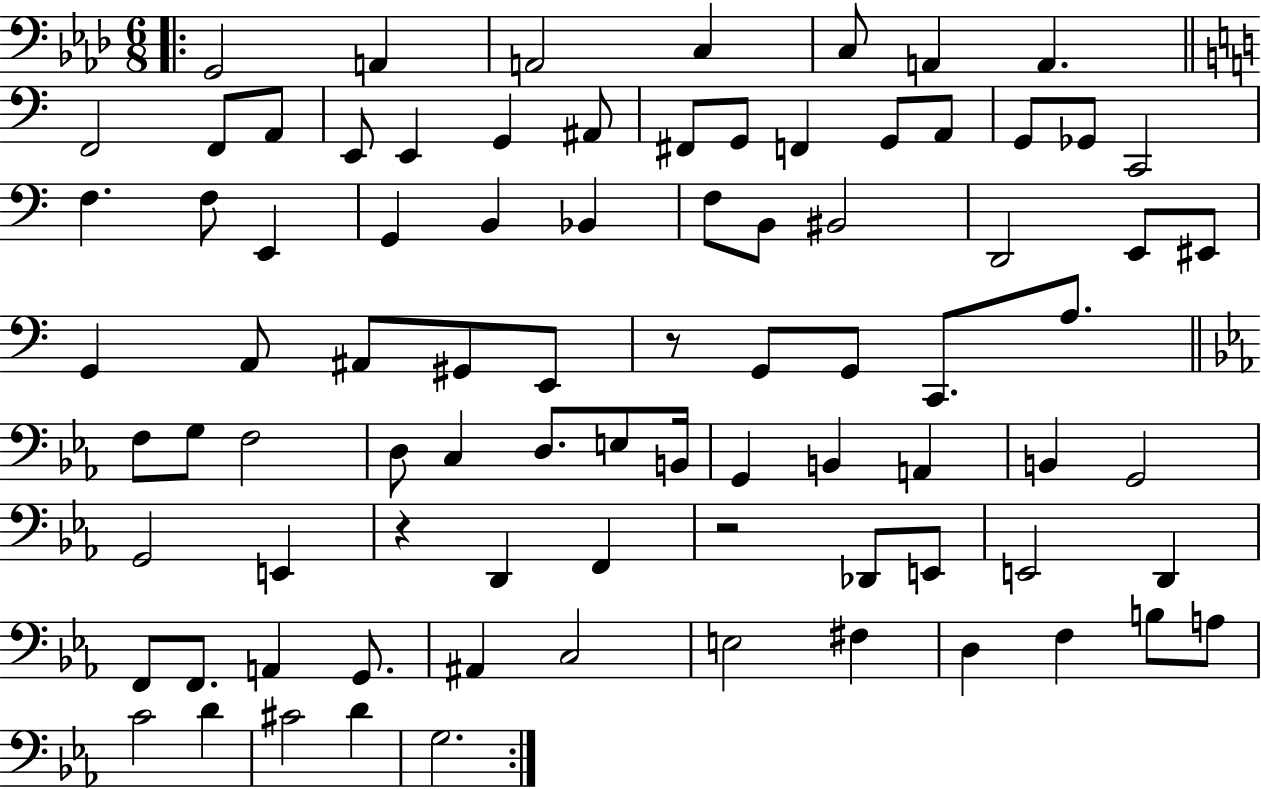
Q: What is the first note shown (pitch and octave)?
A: G2